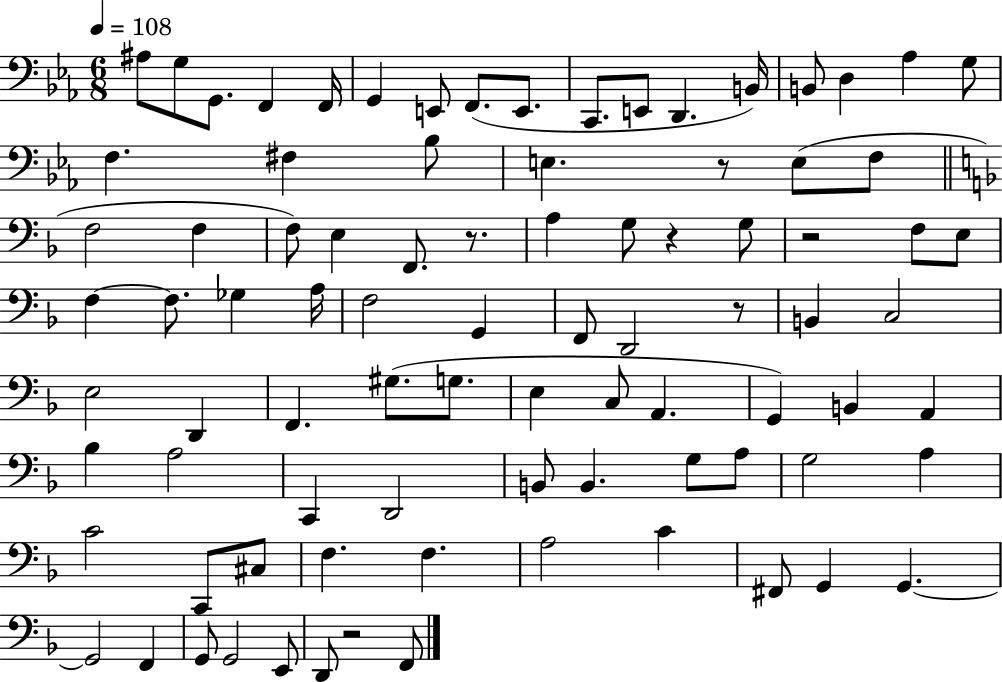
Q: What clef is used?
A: bass